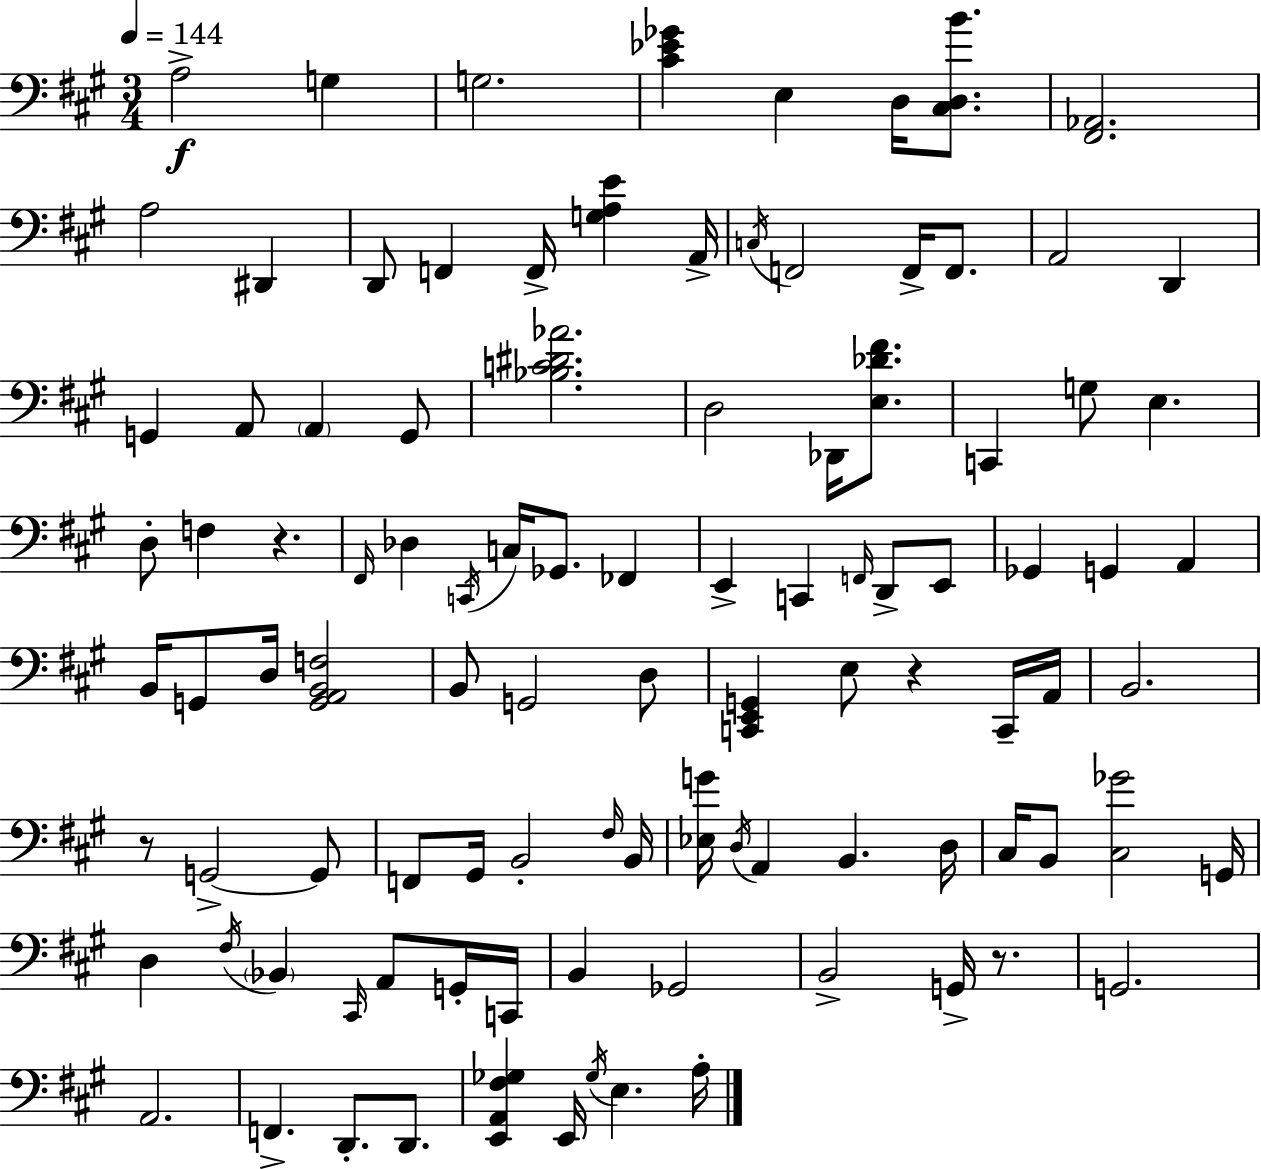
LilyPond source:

{
  \clef bass
  \numericTimeSignature
  \time 3/4
  \key a \major
  \tempo 4 = 144
  a2->\f g4 | g2. | <cis' ees' ges'>4 e4 d16 <cis d b'>8. | <fis, aes,>2. | \break a2 dis,4 | d,8 f,4 f,16-> <g a e'>4 a,16-> | \acciaccatura { c16 } f,2 f,16-> f,8. | a,2 d,4 | \break g,4 a,8 \parenthesize a,4 g,8 | <bes c' dis' aes'>2. | d2 des,16 <e des' fis'>8. | c,4 g8 e4. | \break d8-. f4 r4. | \grace { fis,16 } des4 \acciaccatura { c,16 } c16 ges,8. fes,4 | e,4-> c,4 \grace { f,16 } d,8-> e,8 | ges,4 g,4 a,4 | \break b,16 g,8 d16 <g, a, b, f>2 | b,8 g,2 d8 | <c, e, g,>4 e8 r4 c,16-- a,16 | b,2. | \break r8 g,2->~ g,8 | f,8 gis,16 b,2-. \grace { fis16 } b,16 | <ees g'>16 \acciaccatura { d16 } a,4 b,4. d16 | cis16 b,8 <cis ges'>2 g,16 | \break d4 \acciaccatura { fis16 } \parenthesize bes,4 \grace { cis,16 } a,8 g,16-. c,16 | b,4 ges,2 | b,2-> g,16-> r8. | g,2. | \break a,2. | f,4.-> d,8.-. d,8. | <e, a, fis ges>4 e,16 \acciaccatura { ges16 } e4. a16-. | \bar "|."
}